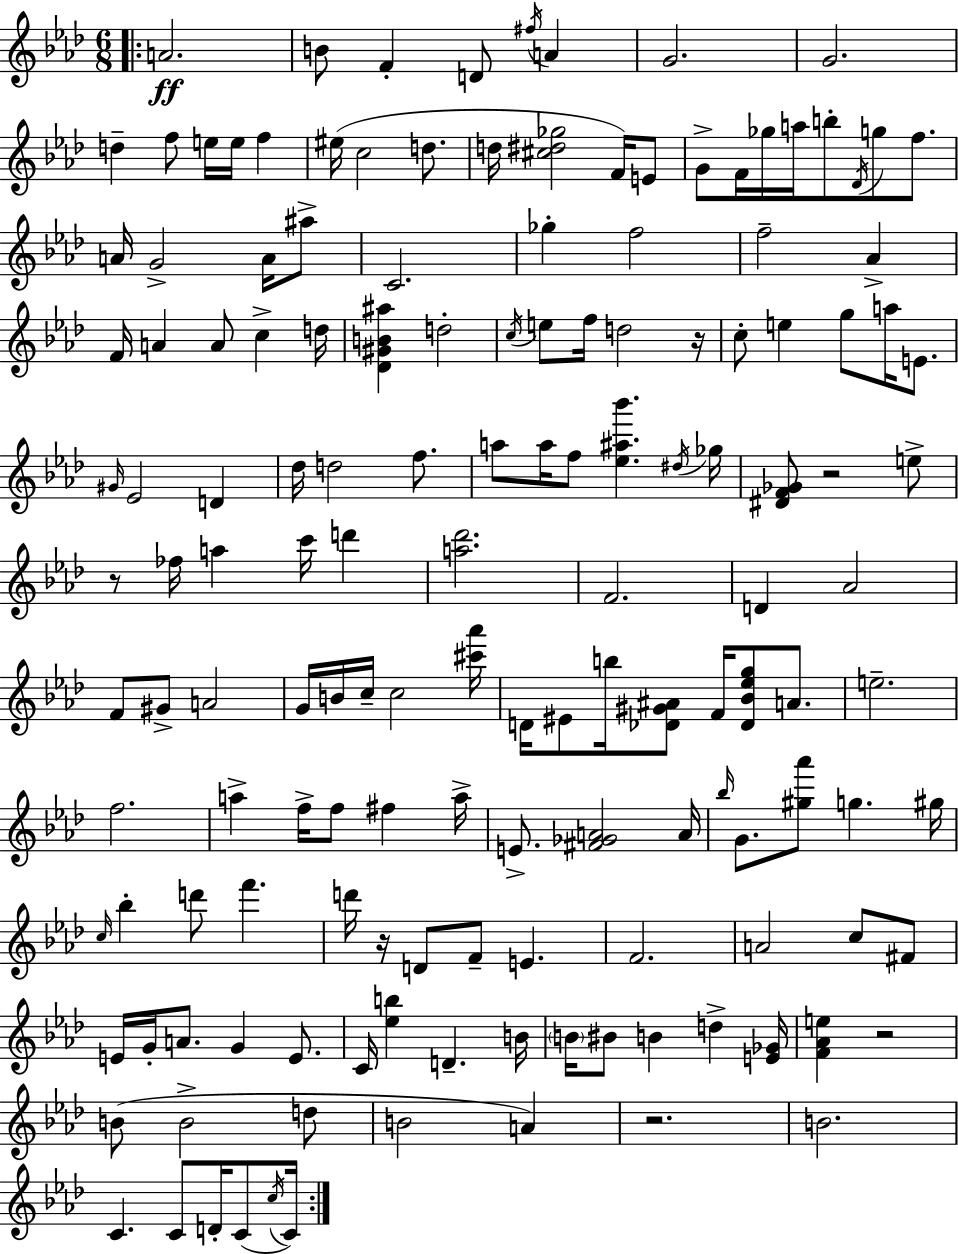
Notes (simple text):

A4/h. B4/e F4/q D4/e {F#5/s} A4/q G4/h. G4/h. D5/q F5/e E5/s E5/s F5/q E#5/s C5/h D5/e. D5/s [C#5,D#5,Gb5]/h F4/s E4/e G4/e F4/s Gb5/s A5/s B5/e {Db4/s} G5/e F5/e. A4/s G4/h A4/s A#5/e C4/h. Gb5/q F5/h F5/h Ab4/q F4/s A4/q A4/e C5/q D5/s [Db4,G#4,B4,A#5]/q D5/h {C5/s} E5/e F5/s D5/h R/s C5/e E5/q G5/e A5/s E4/e. {G#4/s} Eb4/h D4/q Db5/s D5/h F5/e. A5/e A5/s F5/e [Eb5,A#5,Bb6]/q. {D#5/s} Gb5/s [D#4,F4,Gb4]/e R/h E5/e R/e Fb5/s A5/q C6/s D6/q [A5,Db6]/h. F4/h. D4/q Ab4/h F4/e G#4/e A4/h G4/s B4/s C5/s C5/h [C#6,Ab6]/s D4/s E#4/e B5/s [Db4,G#4,A#4]/e F4/s [Db4,Bb4,Eb5,G5]/e A4/e. E5/h. F5/h. A5/q F5/s F5/e F#5/q A5/s E4/e. [F#4,Gb4,A4]/h A4/s {Bb5/s} G4/e. [G#5,Ab6]/e G5/q. G#5/s {C5/s} Bb5/q D6/e F6/q. D6/s R/s D4/e F4/e E4/q. F4/h. A4/h C5/e F#4/e E4/s G4/s A4/e. G4/q E4/e. C4/s [Eb5,B5]/q D4/q. B4/s B4/s B#4/e B4/q D5/q [E4,Gb4]/s [F4,Ab4,E5]/q R/h B4/e B4/h D5/e B4/h A4/q R/h. B4/h. C4/q. C4/e D4/s C4/e {C5/s} C4/s